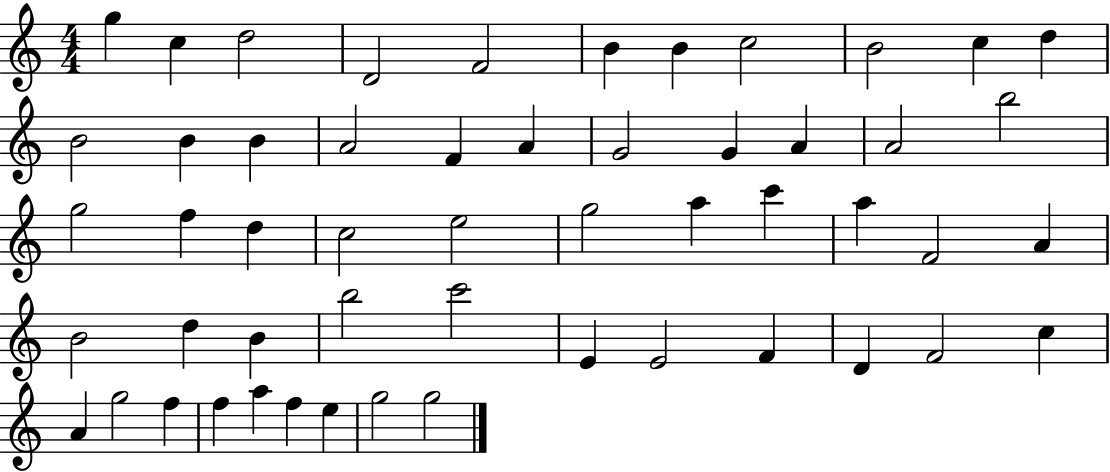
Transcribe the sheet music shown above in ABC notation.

X:1
T:
M:4/4
L:1/8
K:C
g2 c2 d4 | D4 F4 | B2 B2 c4 | B4 c2 d2 |
B4 B2 B2 | A4 F2 A2 | G4 G2 A2 | A4 b4 |
g4 f2 d2 | c4 e4 | g4 a2 c'2 | a2 F4 A2 |
B4 d2 B2 | b4 c'4 | E2 E4 F2 | D2 F4 c2 |
A2 g4 f2 | f2 a2 f2 e2 | g4 g4 |]